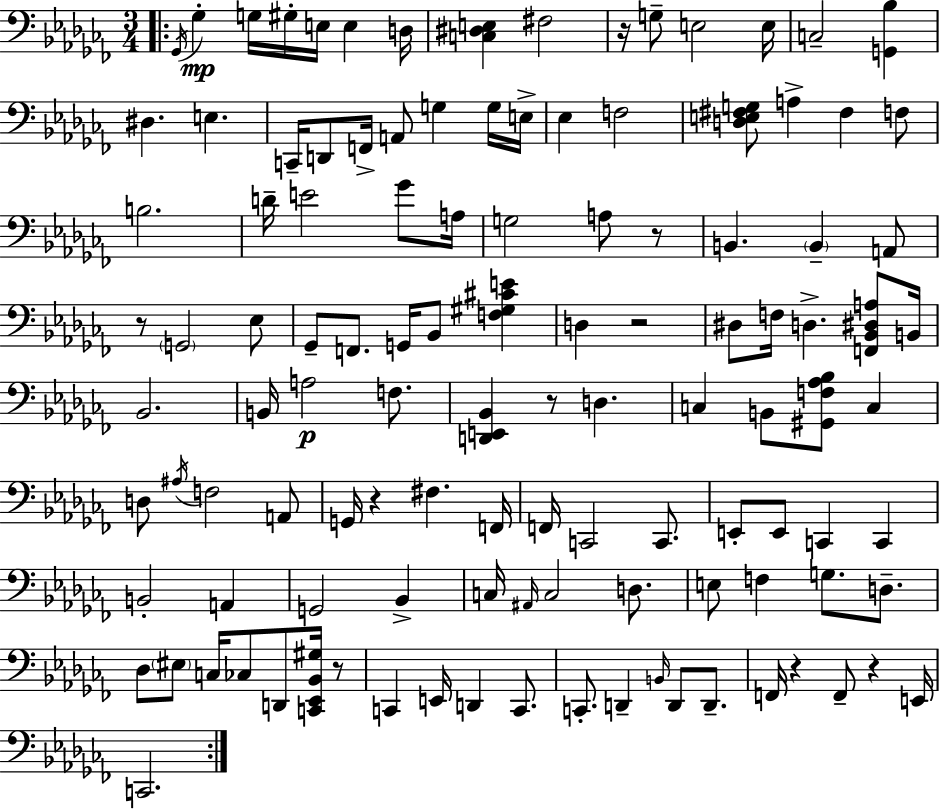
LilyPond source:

{
  \clef bass
  \numericTimeSignature
  \time 3/4
  \key aes \minor
  \repeat volta 2 { \bar ".|:" \acciaccatura { ges,16 }\mp ges4-. g16 gis16-. e16 e4 d16 | <c dis e>4 fis2 | r16 g8-- e2 e16 | c2-- <g, bes>4 | \break dis4. e4. | c,16-- d,8 f,16-> a,8 g4 g16 e16-> | ees4 f2 | <d e fis g>8 a4-> fis4 f8 | \break b2. | d'16-- e'2 ges'8 a16 | g2 a8 r8 | b,4. \parenthesize b,4-- a,8 | \break r8 \parenthesize g,2 ees8 | ges,8-- f,8. g,16 bes,8 <f gis cis' e'>4 | d4 r2 | dis8 f16 d4.-> <f, bes, dis a>8 b,16 | \break bes,2. | b,16 a2\p f8. | <d, e, bes,>4 r8 d4. | c4 b,8 <gis, f aes bes>8 c4 | \break d8 \acciaccatura { ais16 } f2 a,8 | g,16 r4 fis4. f,16 | f,16 c,2 c,8. | e,8-. e,8 c,4 c,4 | \break b,2-. a,4 | g,2 bes,4-> | c16 \grace { ais,16 } c2 d8. | e8 f4 g8. d8.-- | \break des8 \parenthesize eis8 c16 ces8 d,8 <c, ees, bes, gis>16 r8 | c,4 e,16 d,4 c,8. | c,8.-. d,4-- \grace { b,16 } d,8 d,8.-- | f,16 r4 f,8-- r4 e,16 | \break c,2. | }
}